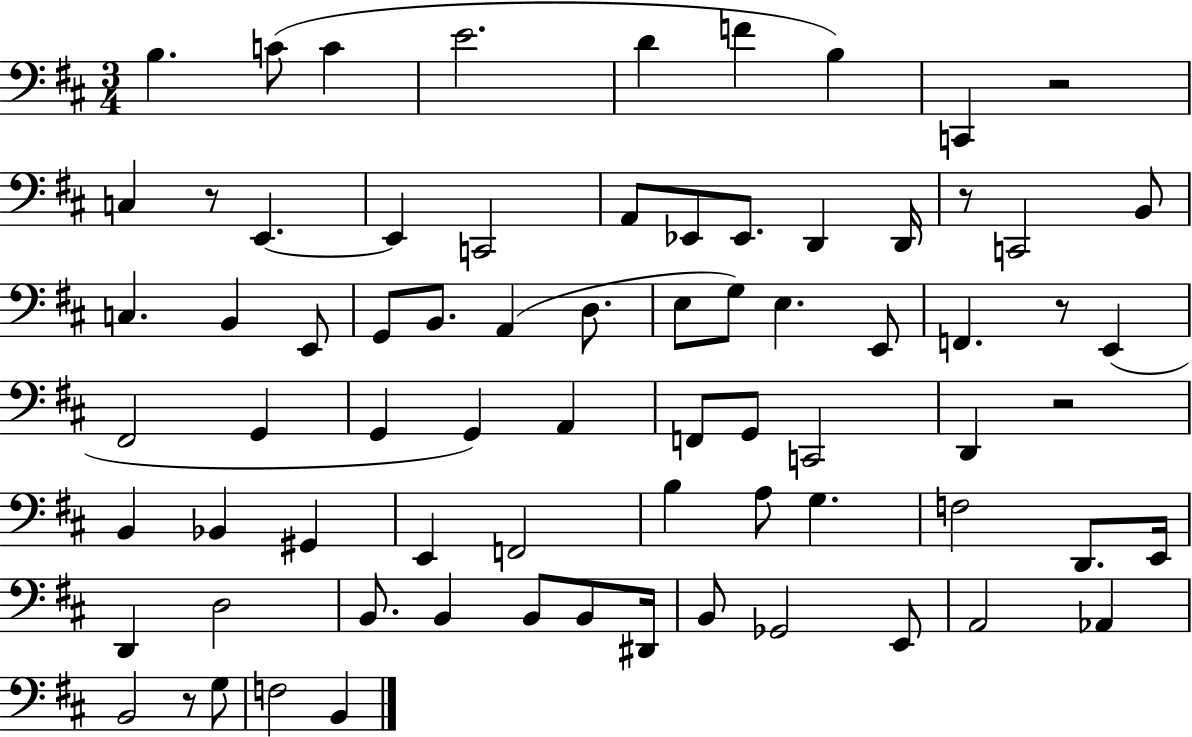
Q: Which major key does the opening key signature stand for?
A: D major